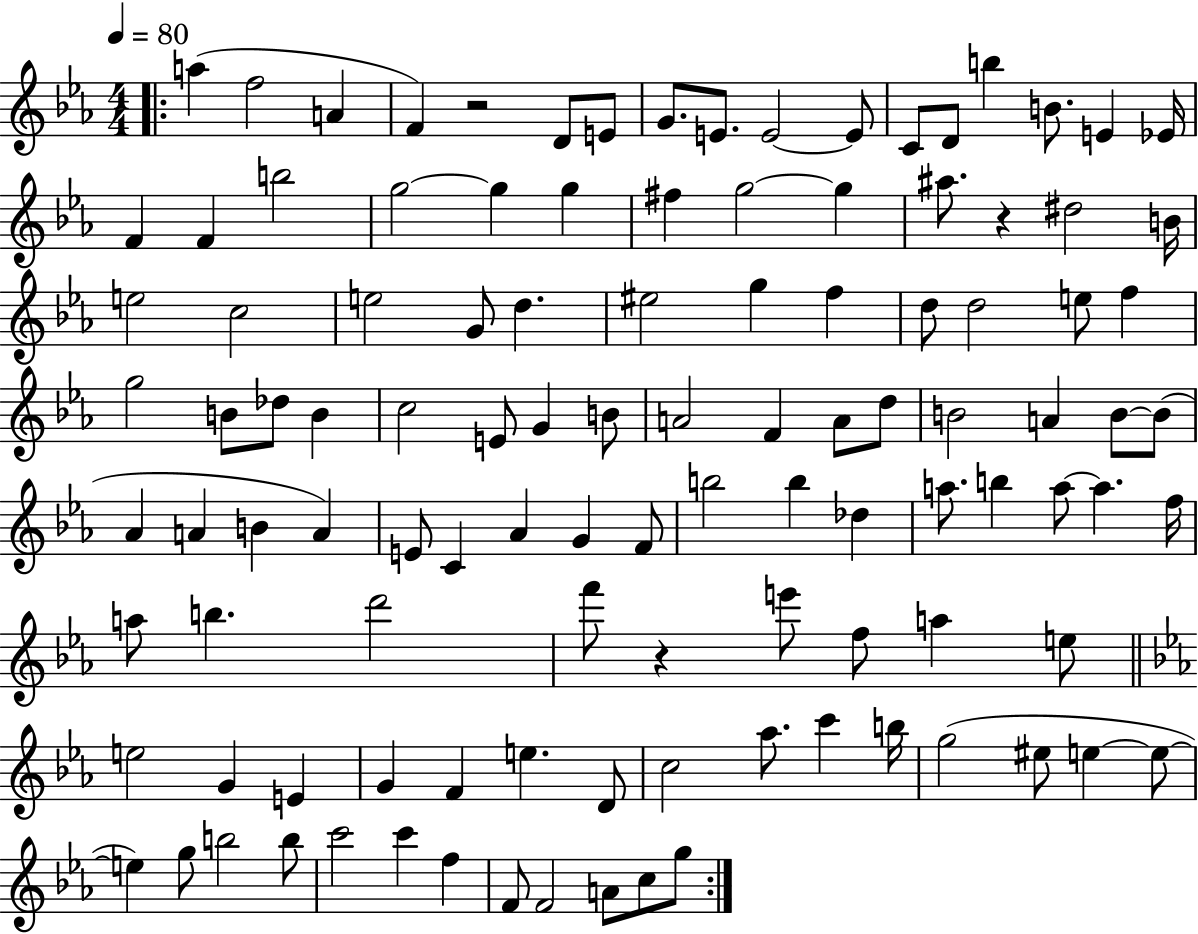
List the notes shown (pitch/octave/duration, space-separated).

A5/q F5/h A4/q F4/q R/h D4/e E4/e G4/e. E4/e. E4/h E4/e C4/e D4/e B5/q B4/e. E4/q Eb4/s F4/q F4/q B5/h G5/h G5/q G5/q F#5/q G5/h G5/q A#5/e. R/q D#5/h B4/s E5/h C5/h E5/h G4/e D5/q. E#5/h G5/q F5/q D5/e D5/h E5/e F5/q G5/h B4/e Db5/e B4/q C5/h E4/e G4/q B4/e A4/h F4/q A4/e D5/e B4/h A4/q B4/e B4/e Ab4/q A4/q B4/q A4/q E4/e C4/q Ab4/q G4/q F4/e B5/h B5/q Db5/q A5/e. B5/q A5/e A5/q. F5/s A5/e B5/q. D6/h F6/e R/q E6/e F5/e A5/q E5/e E5/h G4/q E4/q G4/q F4/q E5/q. D4/e C5/h Ab5/e. C6/q B5/s G5/h E#5/e E5/q E5/e E5/q G5/e B5/h B5/e C6/h C6/q F5/q F4/e F4/h A4/e C5/e G5/e